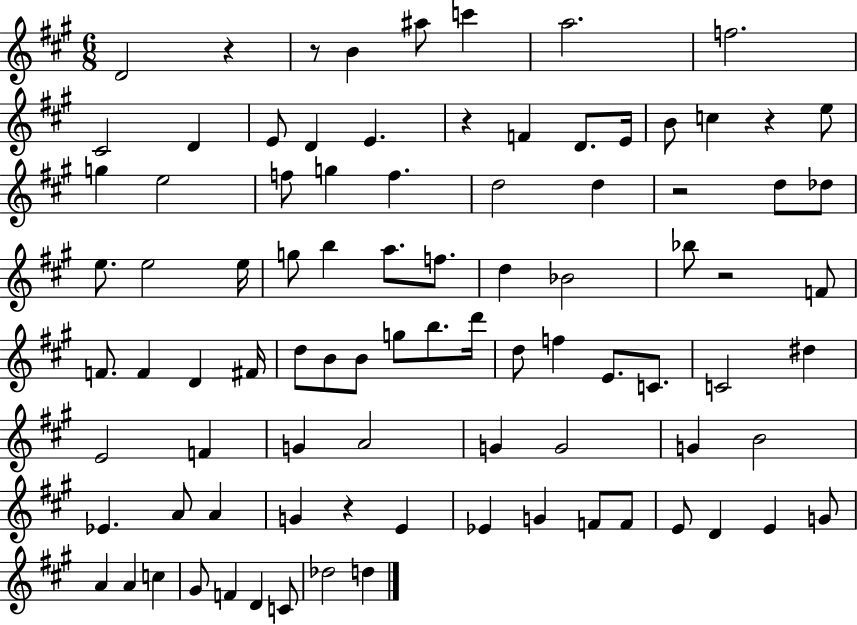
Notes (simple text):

D4/h R/q R/e B4/q A#5/e C6/q A5/h. F5/h. C#4/h D4/q E4/e D4/q E4/q. R/q F4/q D4/e. E4/s B4/e C5/q R/q E5/e G5/q E5/h F5/e G5/q F5/q. D5/h D5/q R/h D5/e Db5/e E5/e. E5/h E5/s G5/e B5/q A5/e. F5/e. D5/q Bb4/h Bb5/e R/h F4/e F4/e. F4/q D4/q F#4/s D5/e B4/e B4/e G5/e B5/e. D6/s D5/e F5/q E4/e. C4/e. C4/h D#5/q E4/h F4/q G4/q A4/h G4/q G4/h G4/q B4/h Eb4/q. A4/e A4/q G4/q R/q E4/q Eb4/q G4/q F4/e F4/e E4/e D4/q E4/q G4/e A4/q A4/q C5/q G#4/e F4/q D4/q C4/e Db5/h D5/q